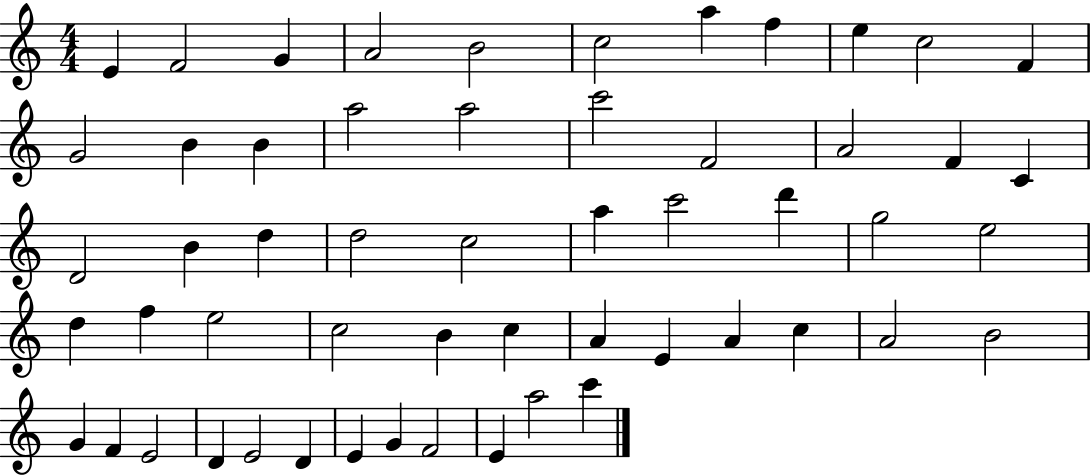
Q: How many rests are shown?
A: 0